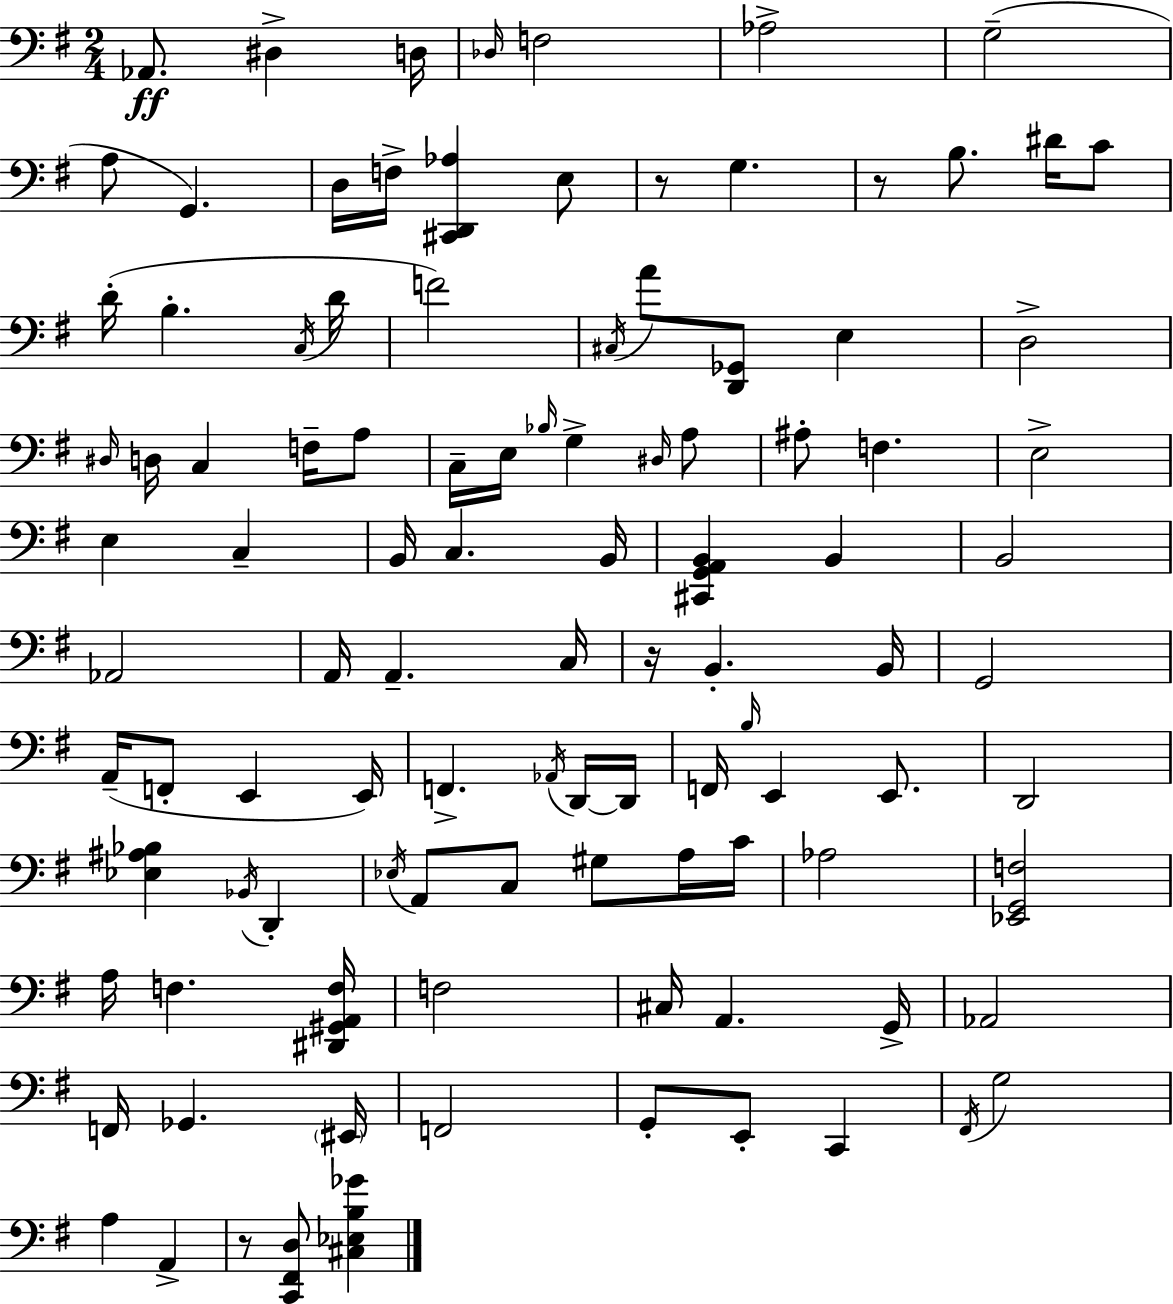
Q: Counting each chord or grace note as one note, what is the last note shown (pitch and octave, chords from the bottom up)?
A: [C#3,Eb3,B3,Gb4]